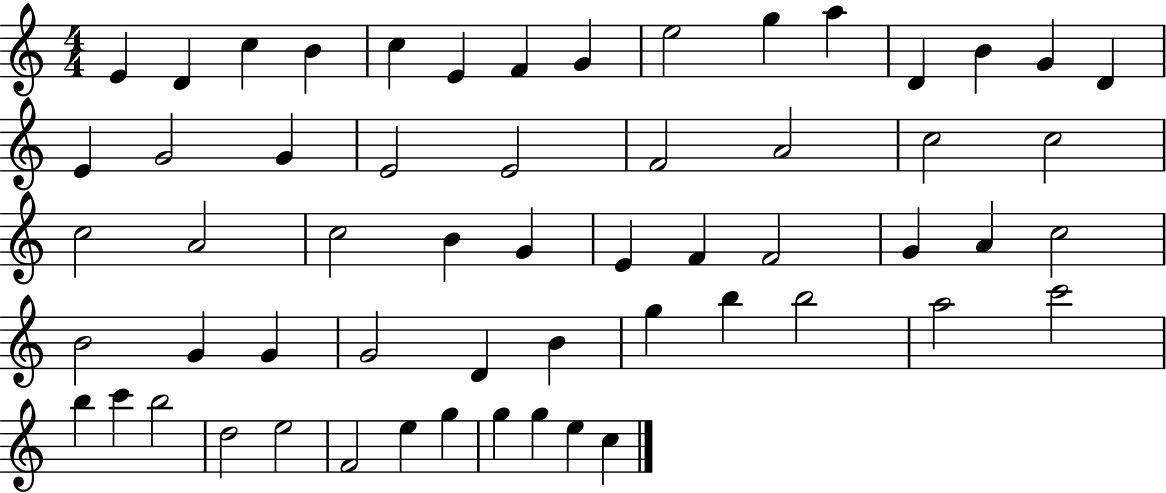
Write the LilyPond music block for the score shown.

{
  \clef treble
  \numericTimeSignature
  \time 4/4
  \key c \major
  e'4 d'4 c''4 b'4 | c''4 e'4 f'4 g'4 | e''2 g''4 a''4 | d'4 b'4 g'4 d'4 | \break e'4 g'2 g'4 | e'2 e'2 | f'2 a'2 | c''2 c''2 | \break c''2 a'2 | c''2 b'4 g'4 | e'4 f'4 f'2 | g'4 a'4 c''2 | \break b'2 g'4 g'4 | g'2 d'4 b'4 | g''4 b''4 b''2 | a''2 c'''2 | \break b''4 c'''4 b''2 | d''2 e''2 | f'2 e''4 g''4 | g''4 g''4 e''4 c''4 | \break \bar "|."
}